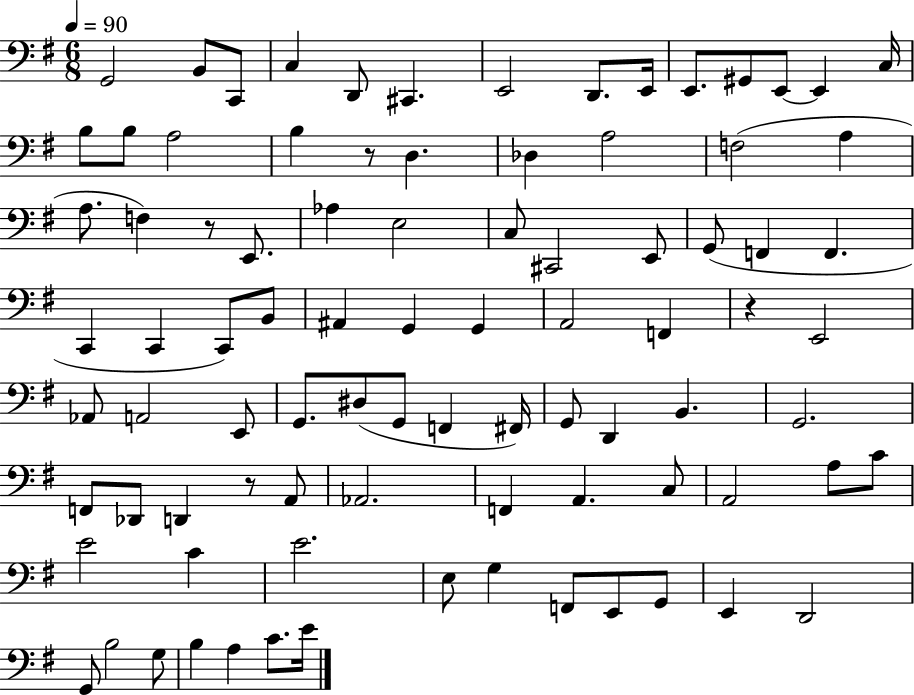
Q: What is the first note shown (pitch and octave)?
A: G2